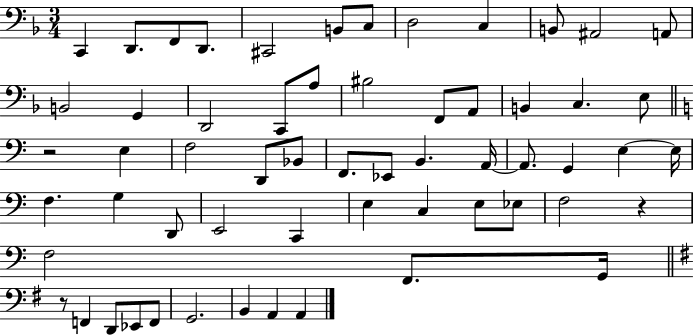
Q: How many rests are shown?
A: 3